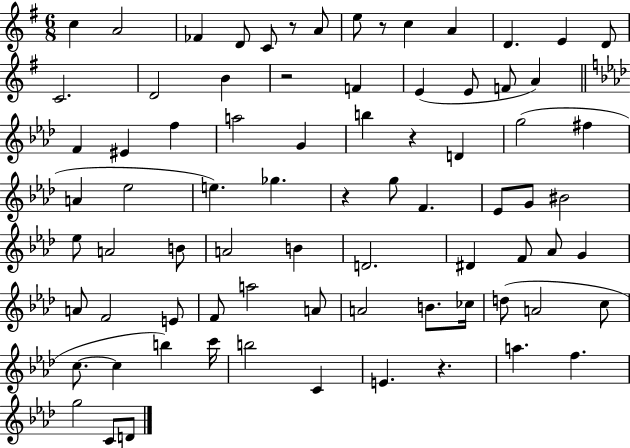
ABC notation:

X:1
T:
M:6/8
L:1/8
K:G
c2 A4 | _F2 D C z A | e z c2 A2 | D3 E2 D |
C6 | D4 B2 | z4 =F2 | (E2 E =F A2) ||
K:Ab
F2 ^E2 f2 | =a4 G2 | =b2 z2 =D2 | (g4 ^f2 |
=A2 e4 | =e3) _g3 | z2 g F3 | E G ^B4 |
e =A4 =B | =A4 =B2 | =D6 | ^D2 F A G2 |
=A F4 =E | F =a4 =A | =A4 =B3/2 _c/2 | (=d =A4 c |
c3/2- c2 =b2) c'/2 | =b4 C2 | =E3 z3 | =a3 f3 |
g4 C =D |]